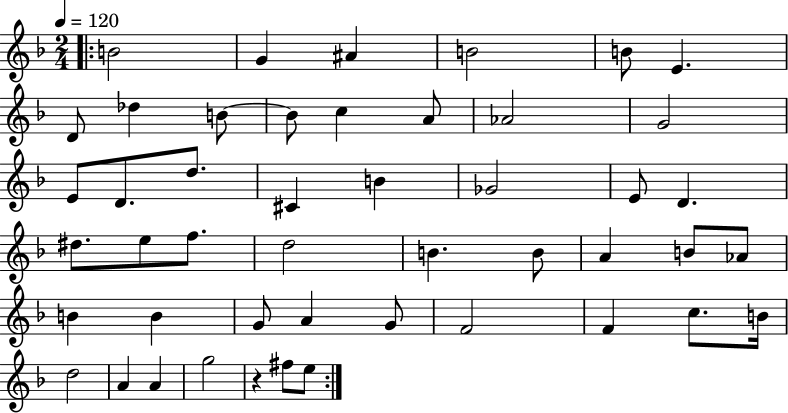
B4/h G4/q A#4/q B4/h B4/e E4/q. D4/e Db5/q B4/e B4/e C5/q A4/e Ab4/h G4/h E4/e D4/e. D5/e. C#4/q B4/q Gb4/h E4/e D4/q. D#5/e. E5/e F5/e. D5/h B4/q. B4/e A4/q B4/e Ab4/e B4/q B4/q G4/e A4/q G4/e F4/h F4/q C5/e. B4/s D5/h A4/q A4/q G5/h R/q F#5/e E5/e